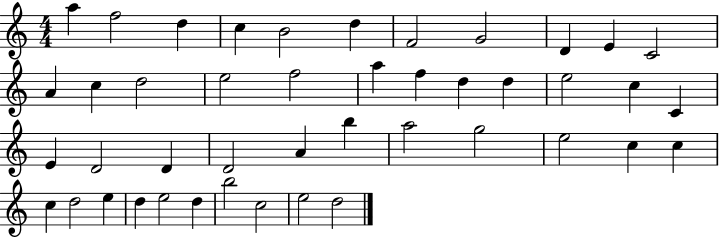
X:1
T:
M:4/4
L:1/8
K:C
a2 f4 d2 | c2 B4 d2 | F4 G4 | D2 E2 C4 |
A2 c2 d4 | e4 f4 | a2 f2 d2 d2 | e4 c2 C2 |
E2 D4 D2 | D4 A2 b2 | a4 g4 | e4 c2 c2 |
c2 d4 e2 | d2 e4 d2 | b4 c4 | e4 d4 |]